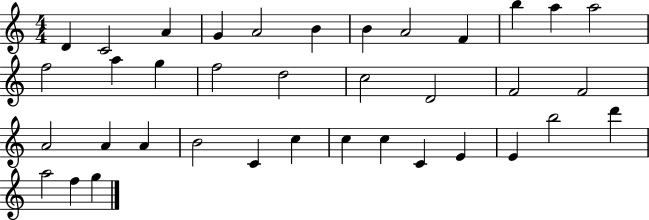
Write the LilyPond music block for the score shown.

{
  \clef treble
  \numericTimeSignature
  \time 4/4
  \key c \major
  d'4 c'2 a'4 | g'4 a'2 b'4 | b'4 a'2 f'4 | b''4 a''4 a''2 | \break f''2 a''4 g''4 | f''2 d''2 | c''2 d'2 | f'2 f'2 | \break a'2 a'4 a'4 | b'2 c'4 c''4 | c''4 c''4 c'4 e'4 | e'4 b''2 d'''4 | \break a''2 f''4 g''4 | \bar "|."
}